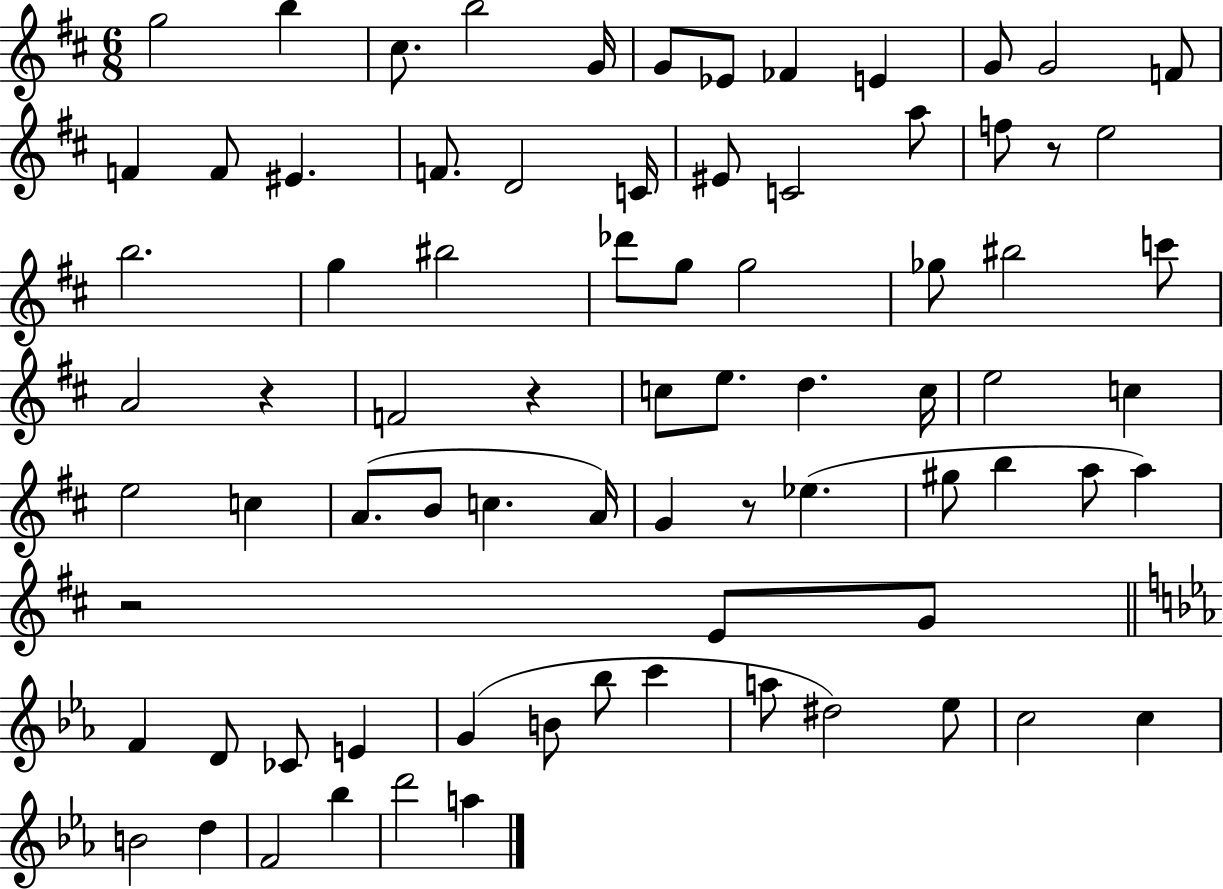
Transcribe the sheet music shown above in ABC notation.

X:1
T:
M:6/8
L:1/8
K:D
g4 b2 | c3/2 b4 G/2 | G _E _F2 =E2 | G G4 =F |
=F2 =F ^E3 | =F3/2 D4 =C/2 | ^E =C4 a | =f z e4 |
b6 | g2 ^b4 | _d' g g4 | _g ^b4 =c' |
A4 z2 | =F4 z2 | =c e3/2 d3 =c/2 | e4 =c2 |
e4 =c2 | (A3/2 B =c3 A/2) | G2 z (_e3 | ^g b2 a a2) |
z4 E G ||
K:Eb
F2 D _C =E2 | (G2 =B _b c'2 | =a ^d4) e | c4 c2 |
=B4 d2 | F4 b2 | d'4 =a2 |]